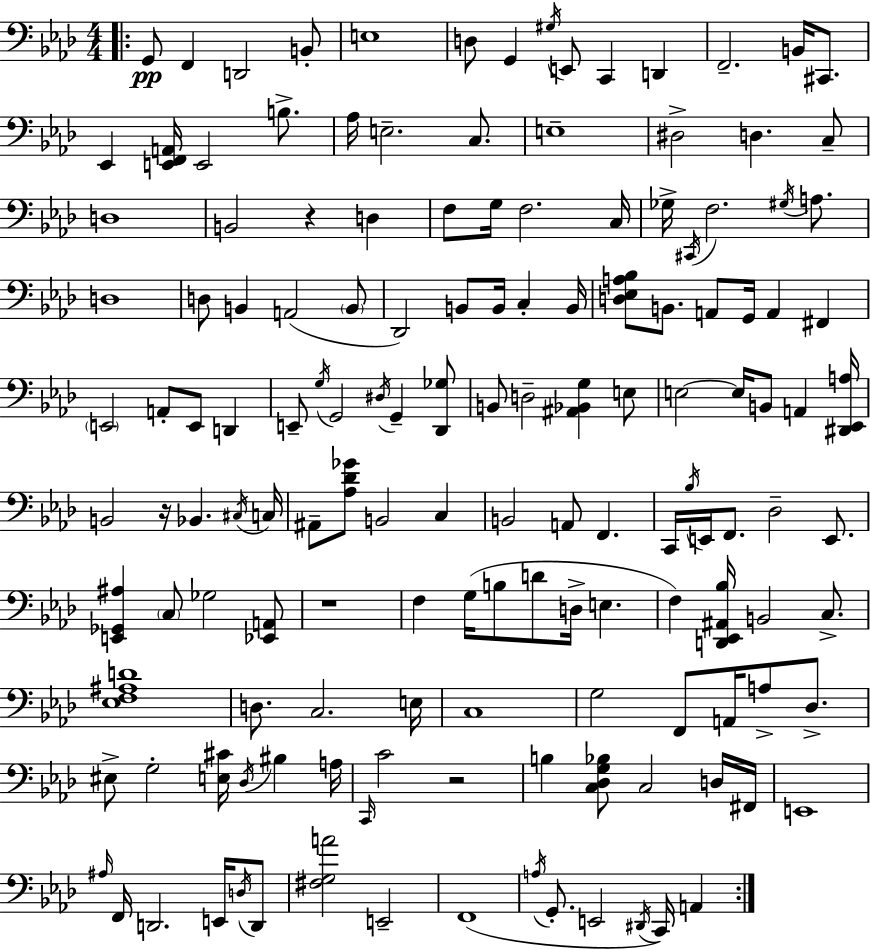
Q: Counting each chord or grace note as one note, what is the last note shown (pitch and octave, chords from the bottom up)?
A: A2